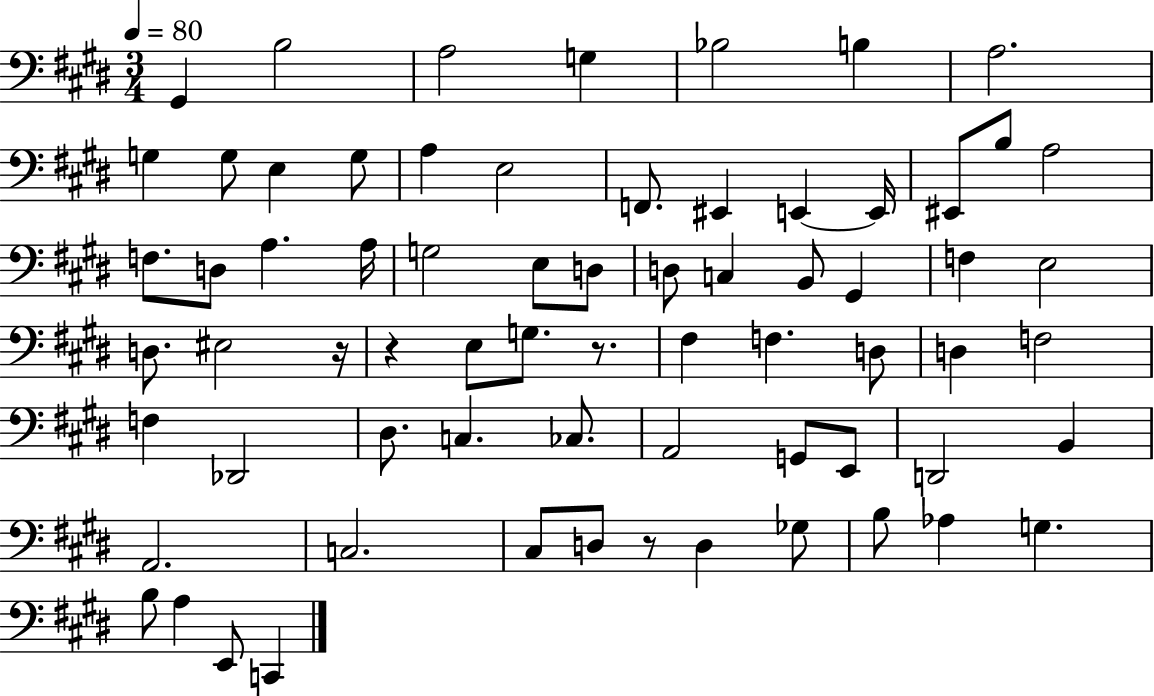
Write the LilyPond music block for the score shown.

{
  \clef bass
  \numericTimeSignature
  \time 3/4
  \key e \major
  \tempo 4 = 80
  gis,4 b2 | a2 g4 | bes2 b4 | a2. | \break g4 g8 e4 g8 | a4 e2 | f,8. eis,4 e,4~ e,16 | eis,8 b8 a2 | \break f8. d8 a4. a16 | g2 e8 d8 | d8 c4 b,8 gis,4 | f4 e2 | \break d8. eis2 r16 | r4 e8 g8. r8. | fis4 f4. d8 | d4 f2 | \break f4 des,2 | dis8. c4. ces8. | a,2 g,8 e,8 | d,2 b,4 | \break a,2. | c2. | cis8 d8 r8 d4 ges8 | b8 aes4 g4. | \break b8 a4 e,8 c,4 | \bar "|."
}